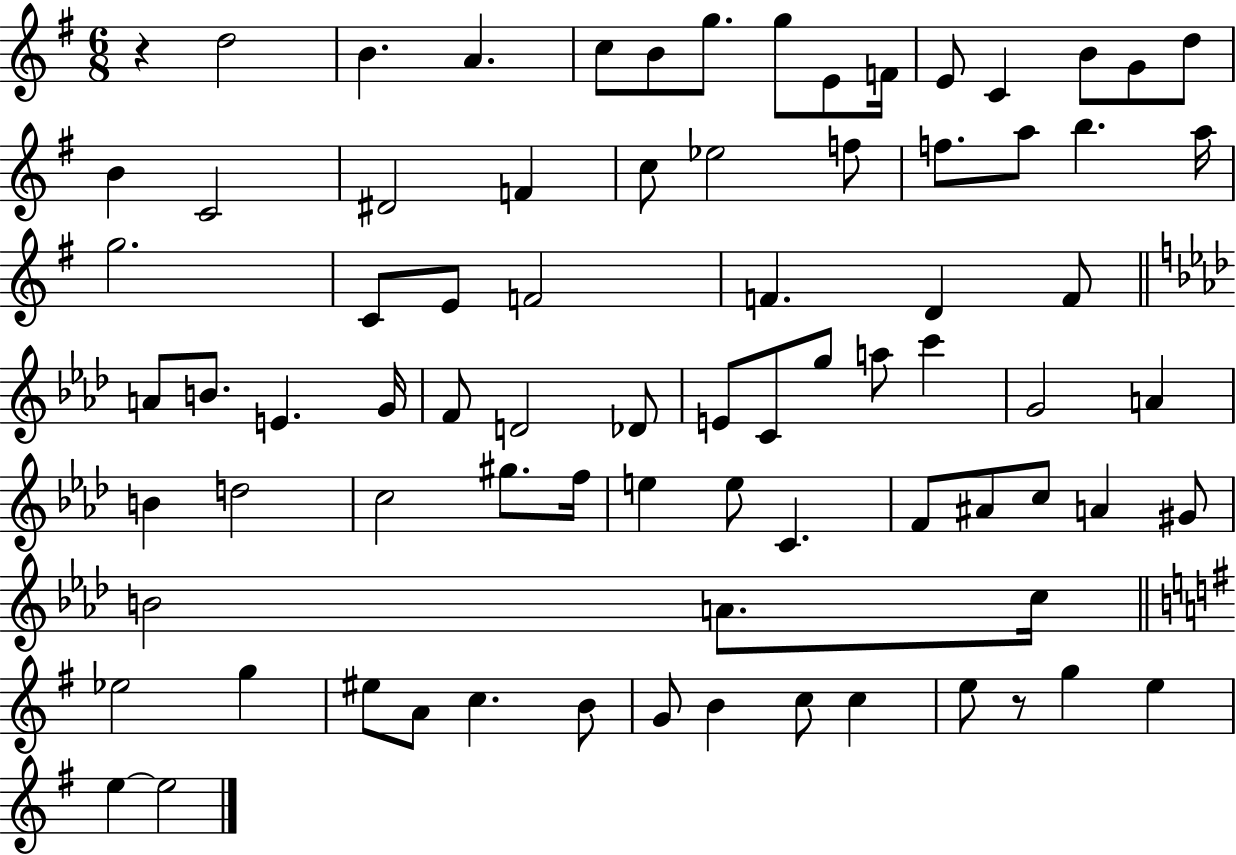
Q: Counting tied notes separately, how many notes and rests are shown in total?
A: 79